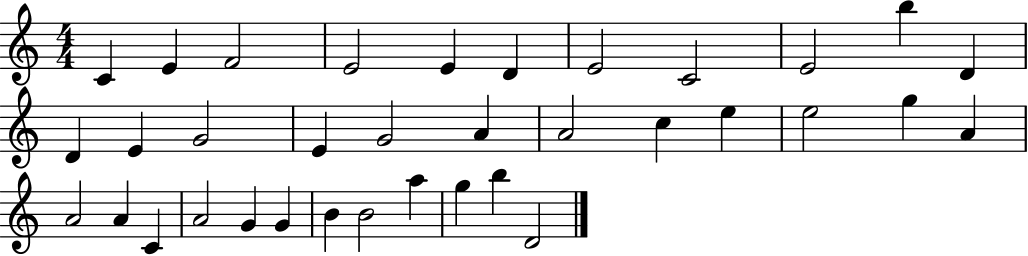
C4/q E4/q F4/h E4/h E4/q D4/q E4/h C4/h E4/h B5/q D4/q D4/q E4/q G4/h E4/q G4/h A4/q A4/h C5/q E5/q E5/h G5/q A4/q A4/h A4/q C4/q A4/h G4/q G4/q B4/q B4/h A5/q G5/q B5/q D4/h